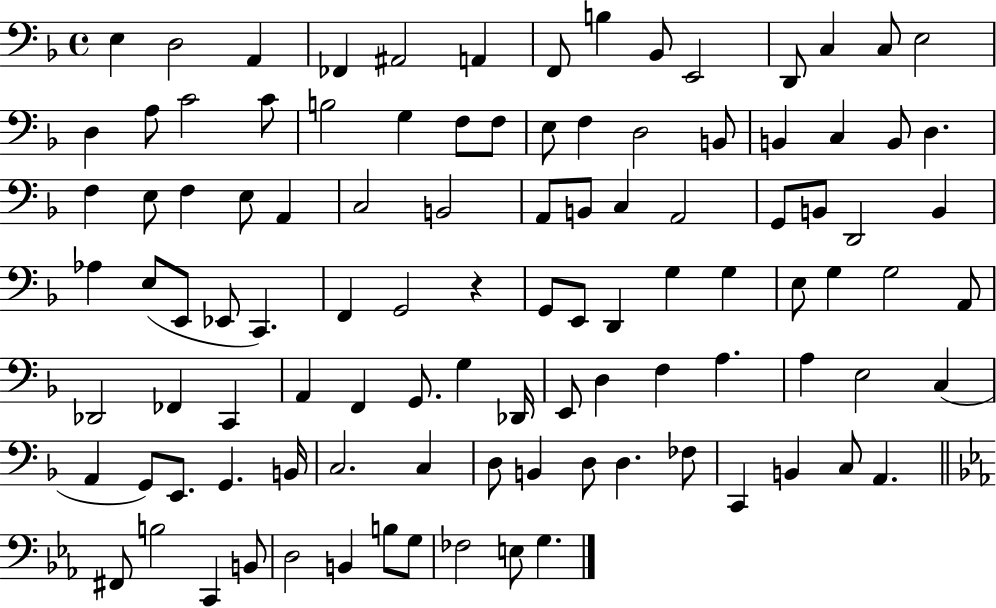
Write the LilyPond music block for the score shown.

{
  \clef bass
  \time 4/4
  \defaultTimeSignature
  \key f \major
  e4 d2 a,4 | fes,4 ais,2 a,4 | f,8 b4 bes,8 e,2 | d,8 c4 c8 e2 | \break d4 a8 c'2 c'8 | b2 g4 f8 f8 | e8 f4 d2 b,8 | b,4 c4 b,8 d4. | \break f4 e8 f4 e8 a,4 | c2 b,2 | a,8 b,8 c4 a,2 | g,8 b,8 d,2 b,4 | \break aes4 e8( e,8 ees,8 c,4.) | f,4 g,2 r4 | g,8 e,8 d,4 g4 g4 | e8 g4 g2 a,8 | \break des,2 fes,4 c,4 | a,4 f,4 g,8. g4 des,16 | e,8 d4 f4 a4. | a4 e2 c4( | \break a,4 g,8) e,8. g,4. b,16 | c2. c4 | d8 b,4 d8 d4. fes8 | c,4 b,4 c8 a,4. | \break \bar "||" \break \key ees \major fis,8 b2 c,4 b,8 | d2 b,4 b8 g8 | fes2 e8 g4. | \bar "|."
}